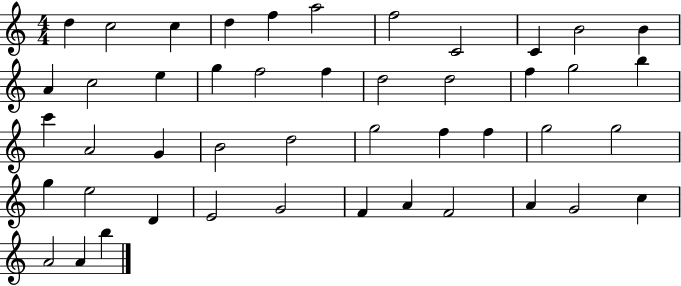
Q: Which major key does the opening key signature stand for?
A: C major